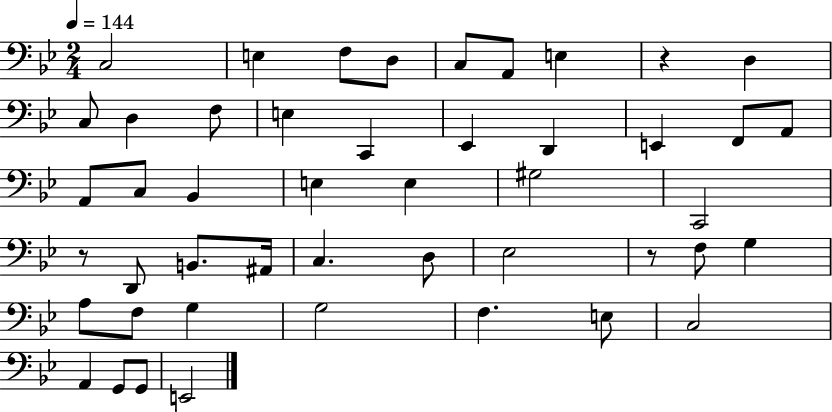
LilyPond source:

{
  \clef bass
  \numericTimeSignature
  \time 2/4
  \key bes \major
  \tempo 4 = 144
  c2 | e4 f8 d8 | c8 a,8 e4 | r4 d4 | \break c8 d4 f8 | e4 c,4 | ees,4 d,4 | e,4 f,8 a,8 | \break a,8 c8 bes,4 | e4 e4 | gis2 | c,2 | \break r8 d,8 b,8. ais,16 | c4. d8 | ees2 | r8 f8 g4 | \break a8 f8 g4 | g2 | f4. e8 | c2 | \break a,4 g,8 g,8 | e,2 | \bar "|."
}